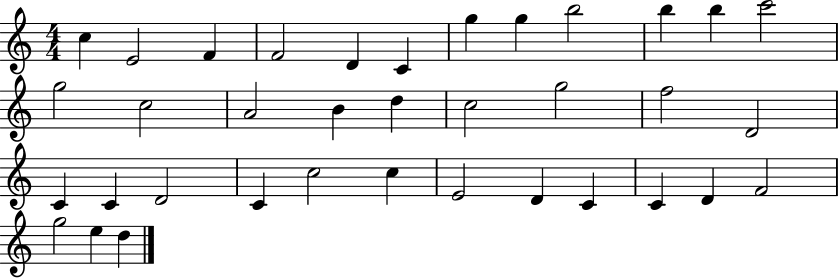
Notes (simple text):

C5/q E4/h F4/q F4/h D4/q C4/q G5/q G5/q B5/h B5/q B5/q C6/h G5/h C5/h A4/h B4/q D5/q C5/h G5/h F5/h D4/h C4/q C4/q D4/h C4/q C5/h C5/q E4/h D4/q C4/q C4/q D4/q F4/h G5/h E5/q D5/q